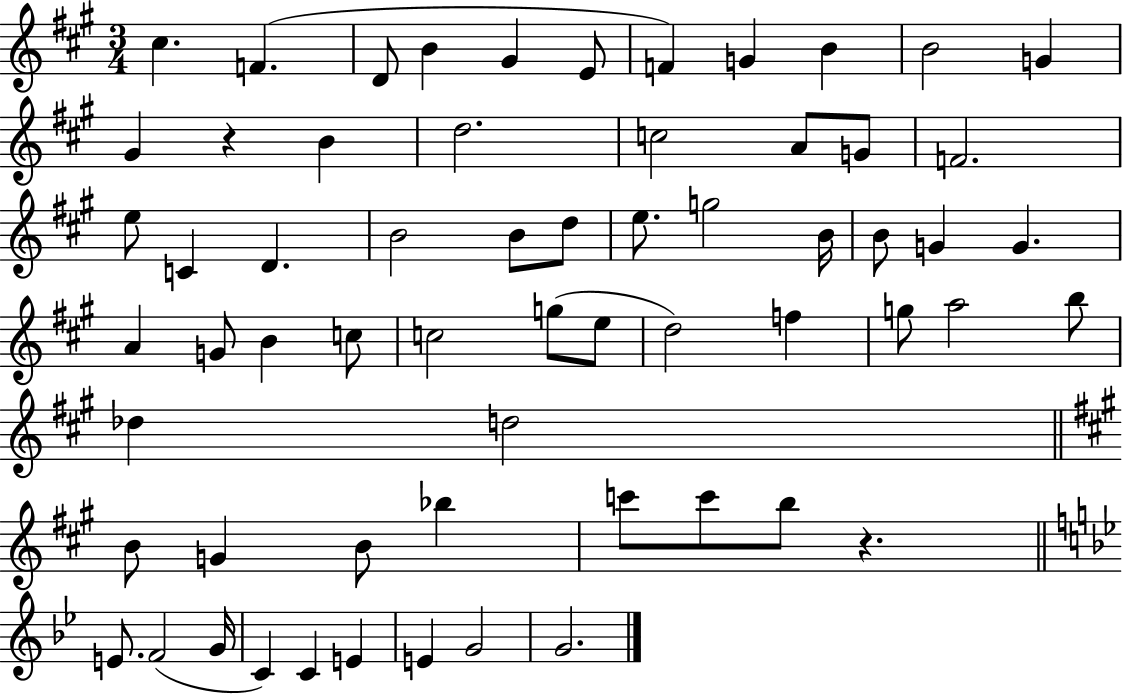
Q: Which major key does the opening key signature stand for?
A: A major